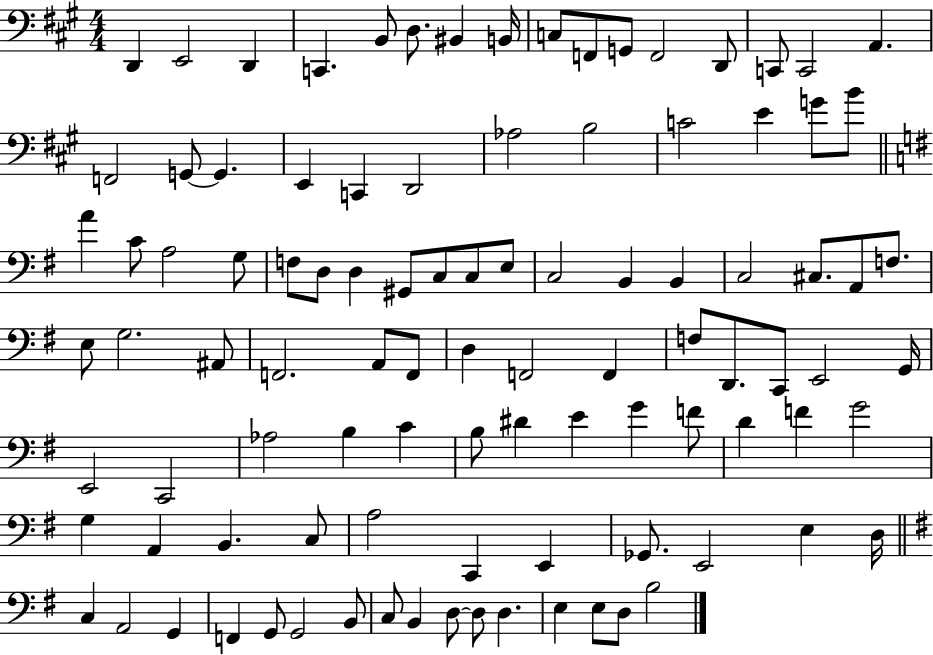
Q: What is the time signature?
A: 4/4